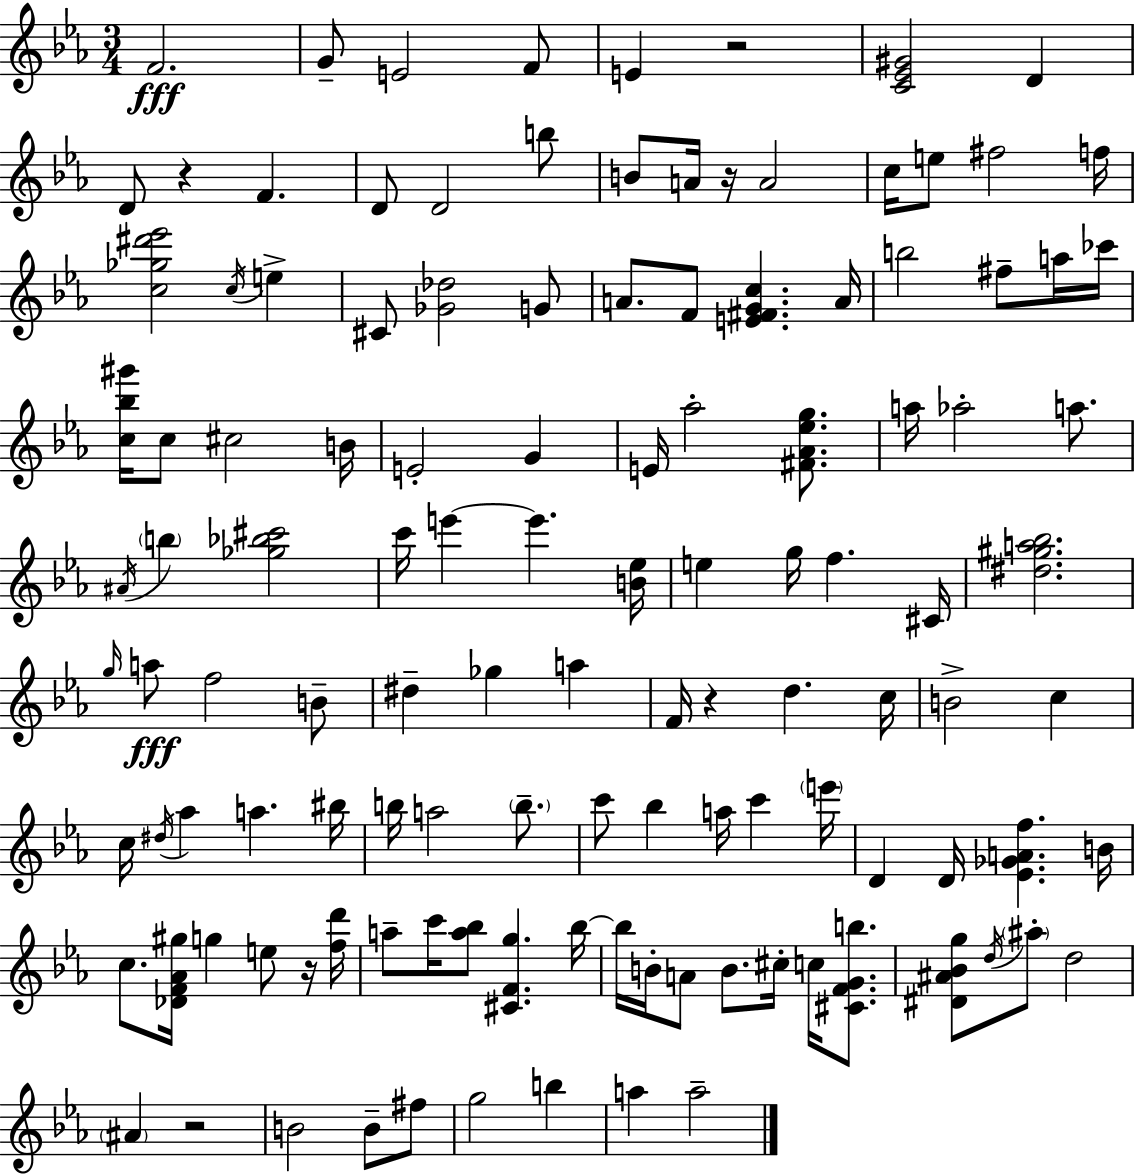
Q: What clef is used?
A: treble